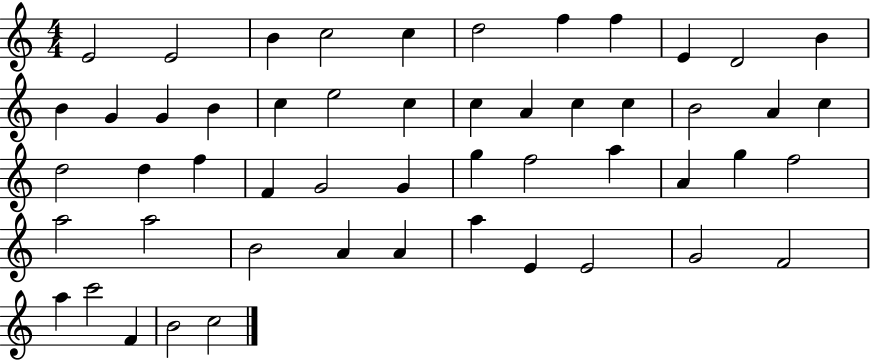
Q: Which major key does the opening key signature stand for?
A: C major